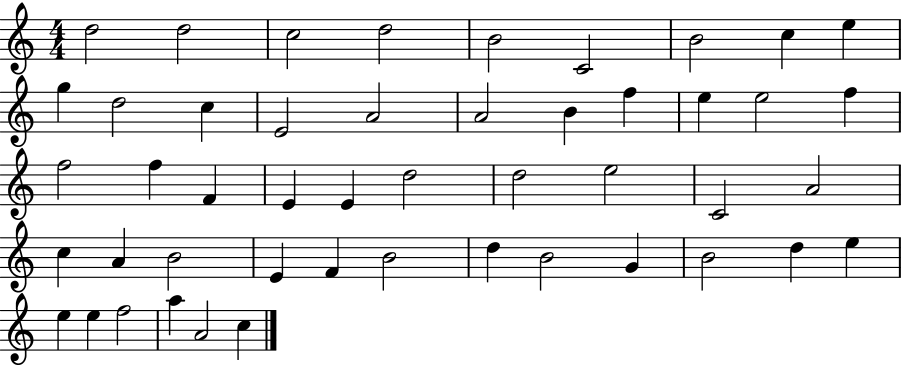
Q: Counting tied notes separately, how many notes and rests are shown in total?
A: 48